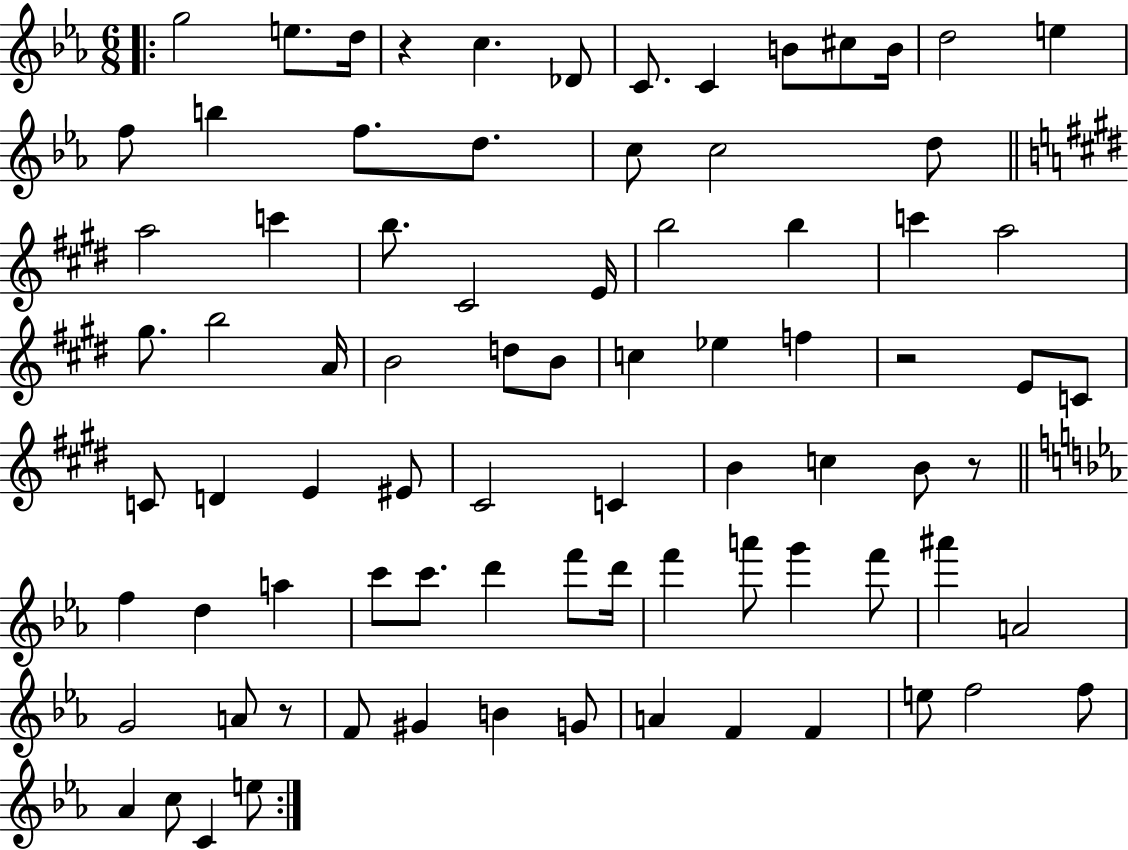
{
  \clef treble
  \numericTimeSignature
  \time 6/8
  \key ees \major
  \repeat volta 2 { \bar ".|:" g''2 e''8. d''16 | r4 c''4. des'8 | c'8. c'4 b'8 cis''8 b'16 | d''2 e''4 | \break f''8 b''4 f''8. d''8. | c''8 c''2 d''8 | \bar "||" \break \key e \major a''2 c'''4 | b''8. cis'2 e'16 | b''2 b''4 | c'''4 a''2 | \break gis''8. b''2 a'16 | b'2 d''8 b'8 | c''4 ees''4 f''4 | r2 e'8 c'8 | \break c'8 d'4 e'4 eis'8 | cis'2 c'4 | b'4 c''4 b'8 r8 | \bar "||" \break \key ees \major f''4 d''4 a''4 | c'''8 c'''8. d'''4 f'''8 d'''16 | f'''4 a'''8 g'''4 f'''8 | ais'''4 a'2 | \break g'2 a'8 r8 | f'8 gis'4 b'4 g'8 | a'4 f'4 f'4 | e''8 f''2 f''8 | \break aes'4 c''8 c'4 e''8 | }
}